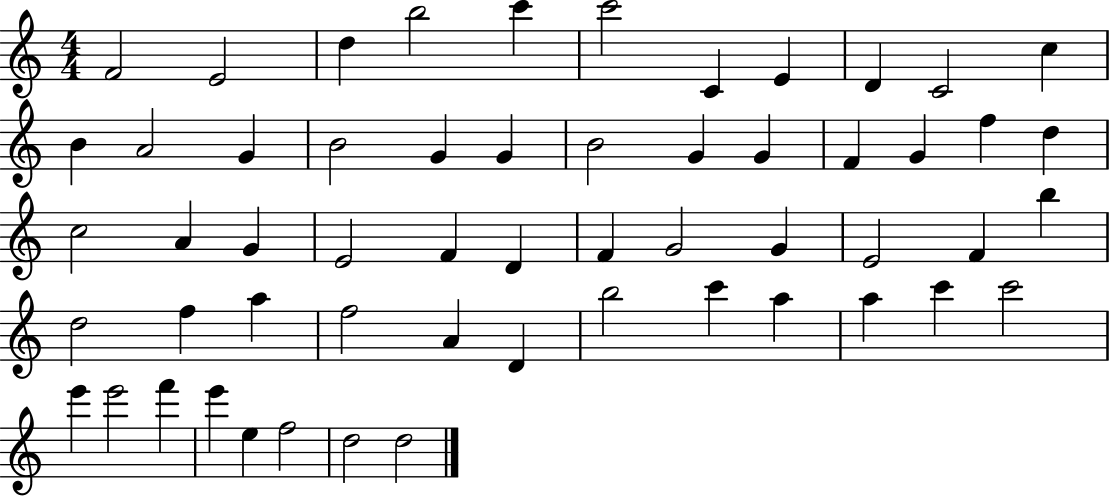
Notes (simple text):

F4/h E4/h D5/q B5/h C6/q C6/h C4/q E4/q D4/q C4/h C5/q B4/q A4/h G4/q B4/h G4/q G4/q B4/h G4/q G4/q F4/q G4/q F5/q D5/q C5/h A4/q G4/q E4/h F4/q D4/q F4/q G4/h G4/q E4/h F4/q B5/q D5/h F5/q A5/q F5/h A4/q D4/q B5/h C6/q A5/q A5/q C6/q C6/h E6/q E6/h F6/q E6/q E5/q F5/h D5/h D5/h